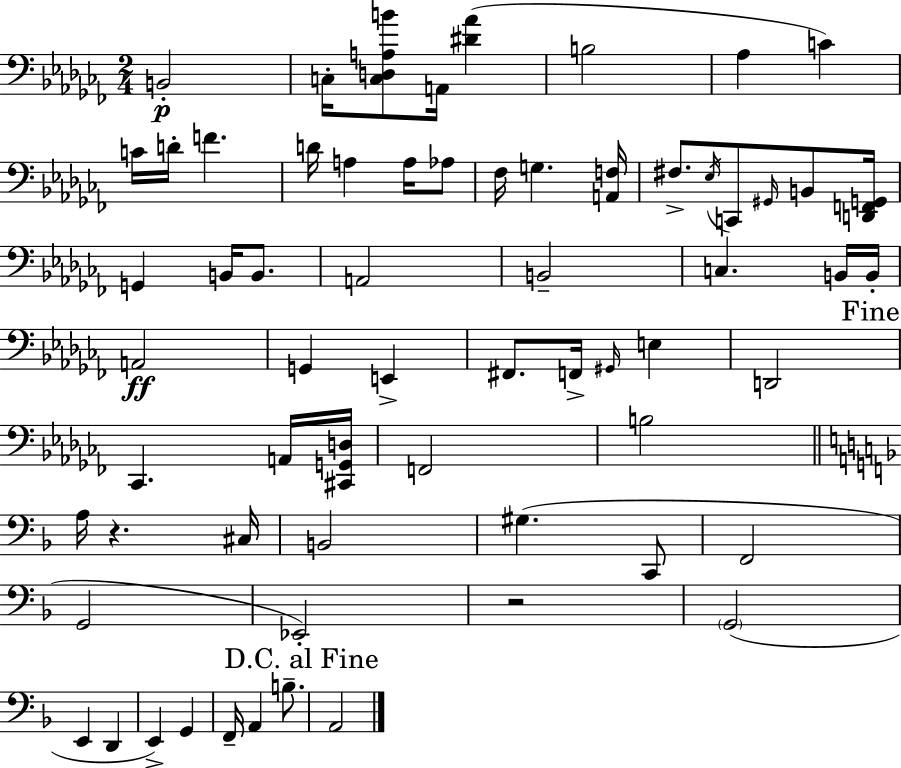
X:1
T:
M:2/4
L:1/8
K:Abm clef=bass
!p!.=B,,4 | .=C,/2 [=C,=D,=A,=B] =A,,/2 ([^D_A]2 | =B,4 | A,2 =C2) |
=C/2 .=D/2 =F3 | =D/2 =A,2 =A,/2 _A, | F,/2 =G,3 [=A,,=F,]/2 | !accent!^F,3/2 {/E,/2} =C,, {^G,,/2} =B,, [=D,,=F,,=G,,]/2 |
=G,,2 =B,,/2 =B,,3/2 | =A,,4 | !tenuto!=B,,4 | =C,3 =B,,/2 .=B,,/2 |
!ff!=A,,4 | =G,,2 !accent!=E,,2 | ^F,,3/2 !accent!=F,,/2 {^G,,/2} =E,2 | =D,,4 "^Fine"|
C,,3 =A,,/2 [^C,,=G,,=D,]/2 | =F,,4 | =B,4 ||
K:F clef=bass
A,/2 z3 ^C,/2 | =B,,4 | (^G,3 C,, | F,,4 |
G,,4 | ._E,,4) | z4 | (G,,4 |
E,,2 D,,2 | !accent!E,,2) G,,2 | !tenuto!F,,/2 A,,2 !tenuto!=B,3/2 | A,,4 "^D.C. al Fine"|]